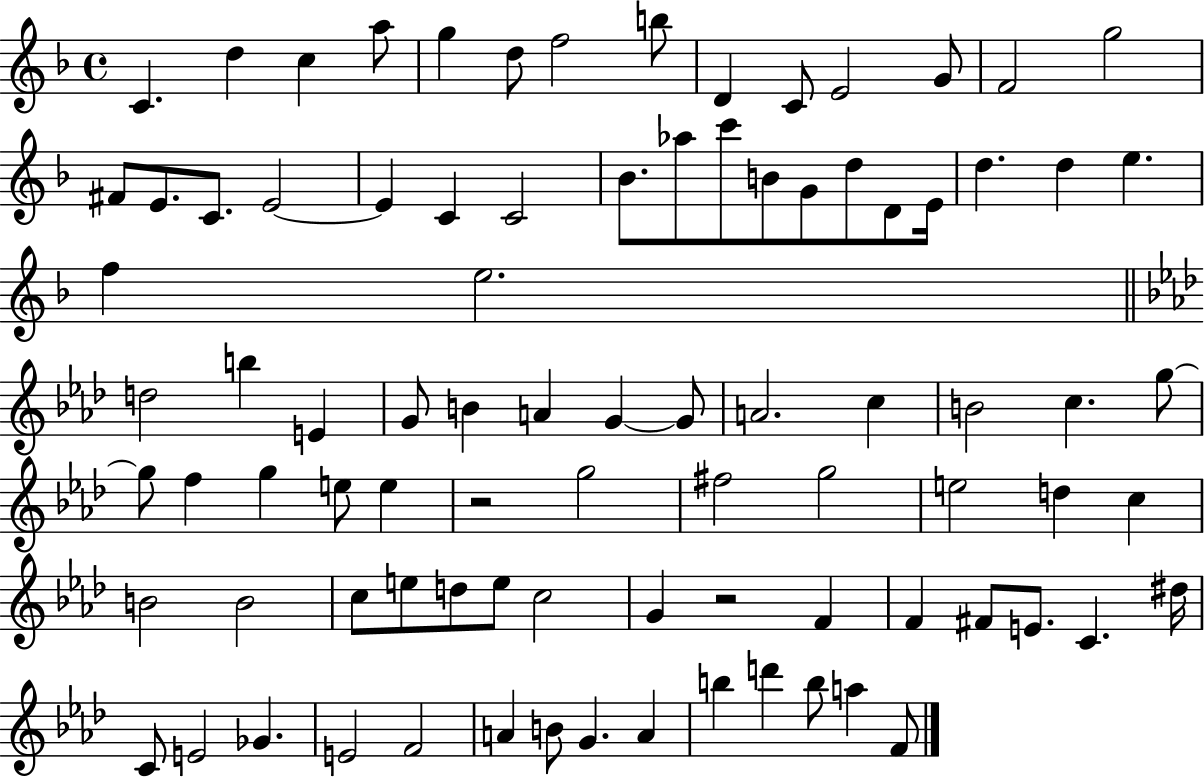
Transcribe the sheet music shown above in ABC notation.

X:1
T:
M:C
L:1/8
K:F
C3 d2 c2 a | g2 d f4 =b | D2 C E4 G | F4 g4 |
^F E3/2 C3/2 E4- | E2 C2 C4 | B3/2 _a c' =B G d D E/2 | d3 d2 e3 |
f2 e6 ||
K:Fm
=d4 =b2 =E2 | G =B2 =A2 G2- G | =A6 c2 | =B4 c3 g- |
g f2 g2 =e =e2 | z4 g4 | ^f4 g4 | =e4 =d2 c2 |
=B4 =B4 | c =e =d =e c4 | G2 z4 F2 | F2 ^F =E3/2 C3 ^d/2 |
C =E4 _G3 | =E4 F4 | =A2 =B G3 =A2 | =b2 =d'2 =b =a2 F |]